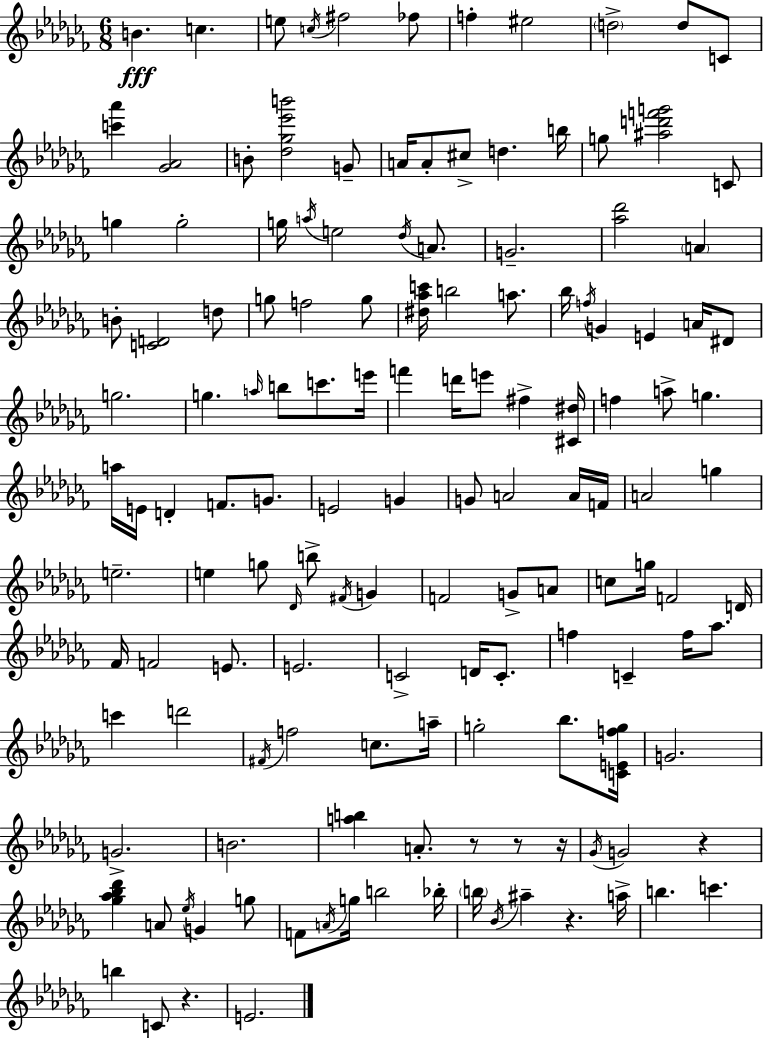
{
  \clef treble
  \numericTimeSignature
  \time 6/8
  \key aes \minor
  b'4.\fff c''4. | e''8 \acciaccatura { c''16 } fis''2 fes''8 | f''4-. eis''2 | \parenthesize d''2-> d''8 c'8 | \break <c''' aes'''>4 <ges' aes'>2 | b'8-. <des'' ges'' ees''' b'''>2 g'8-- | a'16 a'8-. cis''8-> d''4. b''16 | g''8 <ais'' d''' f''' g'''>2 c'8 | \break g''4 g''2-. | g''16 \acciaccatura { a''16 } e''2 \acciaccatura { des''16 } a'8. | g'2.-- | <aes'' des'''>2 \parenthesize a'4 | \break b'8-. <c' d'>2 d''8 | g''8 f''2 g''8 | <dis'' aes'' c'''>16 b''2 a''8. | bes''16 \acciaccatura { f''16 } g'4 e'4 a'16 dis'8 | \break g''2. | g''4. \grace { a''16 } b''8 c'''8. e'''16 | f'''4 d'''16 e'''8 fis''4-> <cis' dis''>16 | f''4 a''8-> g''4. | \break a''16 e'16 d'4-. f'8. g'8. | e'2 g'4 | g'8 a'2 a'16 f'16 | a'2 g''4 | \break e''2.-- | e''4 g''8 \grace { des'16 } b''8-> \acciaccatura { fis'16 } g'4 | f'2 g'8-> a'8 | c''8 g''16 f'2 d'16 | \break fes'16 f'2 e'8. | e'2. | c'2-> d'16 c'8.-. | f''4 c'4-- f''16 aes''8. | \break c'''4 d'''2 | \acciaccatura { fis'16 } f''2 c''8. a''16-- | g''2-. bes''8. <c' e' f'' g''>16 | g'2. | \break g'2.-> | b'2. | <a'' b''>4 a'8.-. r8 r8 r16 | \acciaccatura { ges'16 } g'2 r4 | \break <ges'' aes'' bes'' des'''>4 a'8 \acciaccatura { ees''16 } g'4 g''8 | f'8 \acciaccatura { a'16 } g''16 b''2 bes''16-. | \parenthesize b''16 \acciaccatura { bes'16 } ais''4-- r4. a''16-> | b''4. c'''4. | \break b''4 c'8 r4. | e'2. | \bar "|."
}